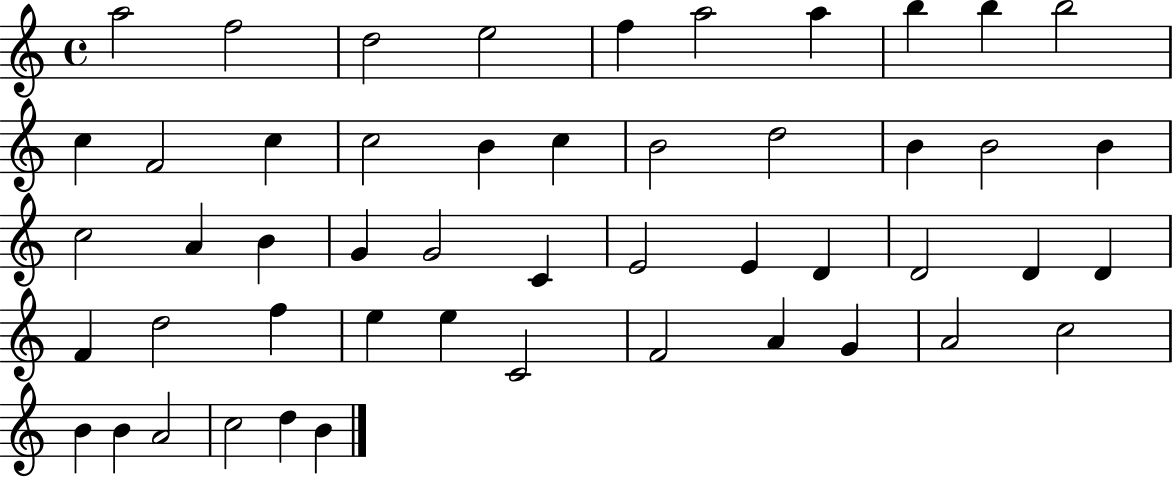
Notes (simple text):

A5/h F5/h D5/h E5/h F5/q A5/h A5/q B5/q B5/q B5/h C5/q F4/h C5/q C5/h B4/q C5/q B4/h D5/h B4/q B4/h B4/q C5/h A4/q B4/q G4/q G4/h C4/q E4/h E4/q D4/q D4/h D4/q D4/q F4/q D5/h F5/q E5/q E5/q C4/h F4/h A4/q G4/q A4/h C5/h B4/q B4/q A4/h C5/h D5/q B4/q